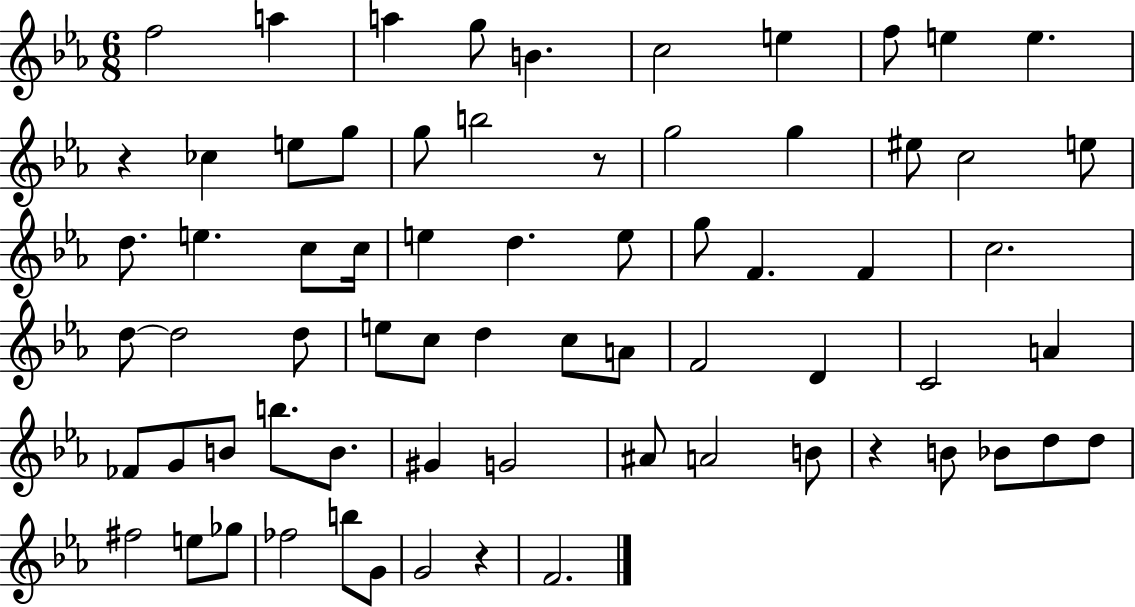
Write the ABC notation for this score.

X:1
T:
M:6/8
L:1/8
K:Eb
f4 =a2 | =a2 g =B3 | c4 =e2 | f =e2 =e3 |
z2 _c2 =e g | g =b4 z | g4 g2 | ^e c4 =e |
d3/2 =e3 c c/2 | =e2 d3 =e | g F3 F2 | c6 |
d- d4 d | =e c d2 c =A | F4 D2 | C4 =A2 |
_F G =B =b3/2 =B3/2 | ^G2 =G4 | ^A =A4 =B | z2 =B _B d d |
^f4 =e _g | _f4 =b G | G4 z2 | F6 |]